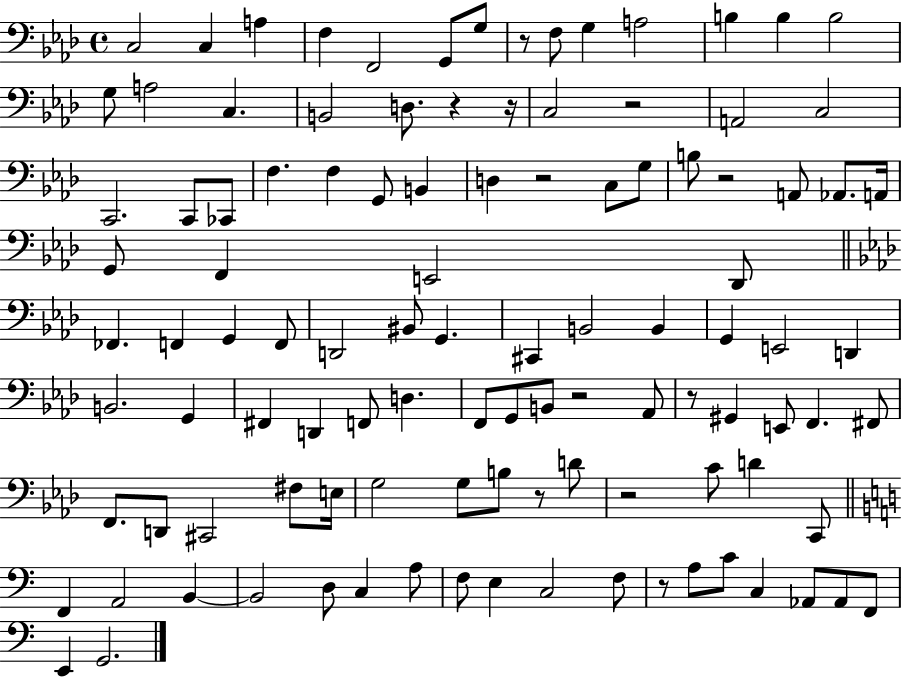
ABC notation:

X:1
T:
M:C
L:1/8
K:Ab clef=bass
C,4 C,2 =A,2 | F,2 F,,4 G,, G, | z F, G,2 =A,4 | =B,2 =B,2 =B,4 |
G, =A,4 C,3 | =B,,4 =D,3/2 z2 z/2 | C,4 z4 | =A,,4 C,4 |
C,,6 C,, _C,, | F,3 F,2 G,, =B,,2 | =D,2 z4 C, G, | =B, z4 =A,, _A,,3/2 =A,,/2 |
G,, F,,2 =E,,4 D,, ||
K:Fm clef=bass
_F,,3 =F,,2 G,,2 =F,, | =D,,4 ^B,, G,,3 | ^C,,2 =B,,4 =B,,2 | G,,2 =E,,4 =D,,2 |
=B,,6 G,,2 | ^F,,2 =D,,2 =F,, =D,3 | F,, G,, =B,, z4 A,, | z ^G,,2 =E,, F,,3 ^F,, |
F,,3/2 =D,, ^C,,4 ^F, =E,/2 | G,4 G, =B, z =D | z4 C =D2 C,, ||
K:C clef=bass
F,,2 A,,4 B,,2- | B,,4 D, C,2 A, | F, E,2 C,4 F, | z A, C C,2 _A,, _A,, F,, |
E,,2 G,,6 |]